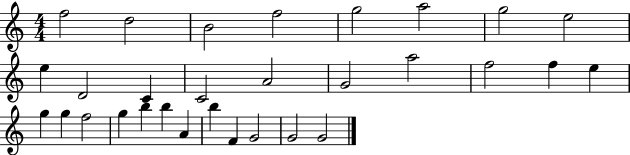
X:1
T:
M:4/4
L:1/8
K:C
f4 d4 | B4 f4 | g4 a4 | g4 e4 |
e2 D4 C2 | C4 A4 | G4 a4 | f4 f2 e2 |
g2 g2 f4 | g2 b2 b2 A2 | b2 F2 G4 | G4 G4 |]